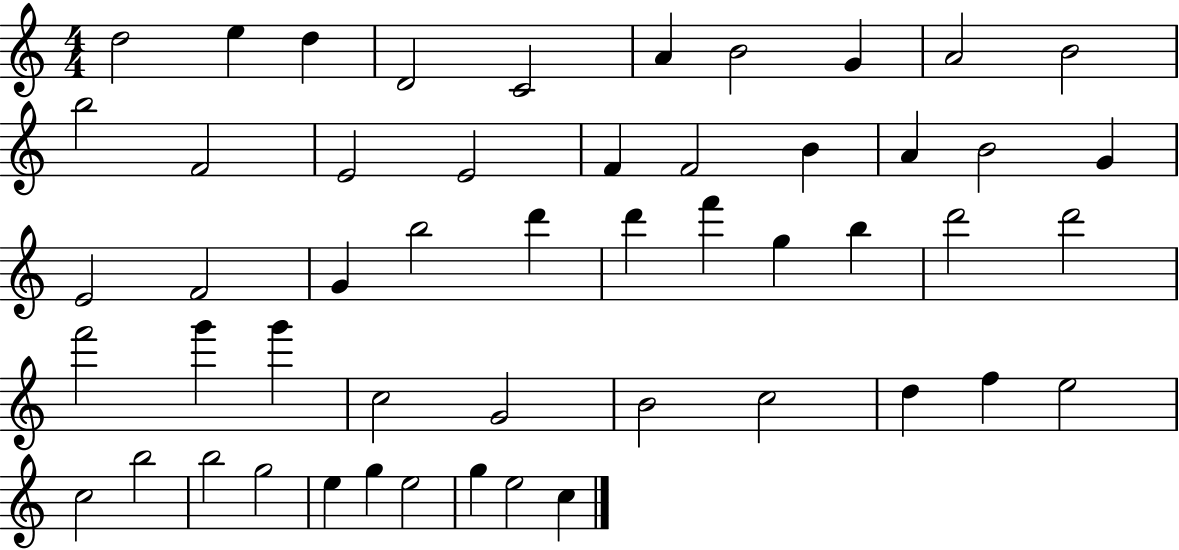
{
  \clef treble
  \numericTimeSignature
  \time 4/4
  \key c \major
  d''2 e''4 d''4 | d'2 c'2 | a'4 b'2 g'4 | a'2 b'2 | \break b''2 f'2 | e'2 e'2 | f'4 f'2 b'4 | a'4 b'2 g'4 | \break e'2 f'2 | g'4 b''2 d'''4 | d'''4 f'''4 g''4 b''4 | d'''2 d'''2 | \break f'''2 g'''4 g'''4 | c''2 g'2 | b'2 c''2 | d''4 f''4 e''2 | \break c''2 b''2 | b''2 g''2 | e''4 g''4 e''2 | g''4 e''2 c''4 | \break \bar "|."
}